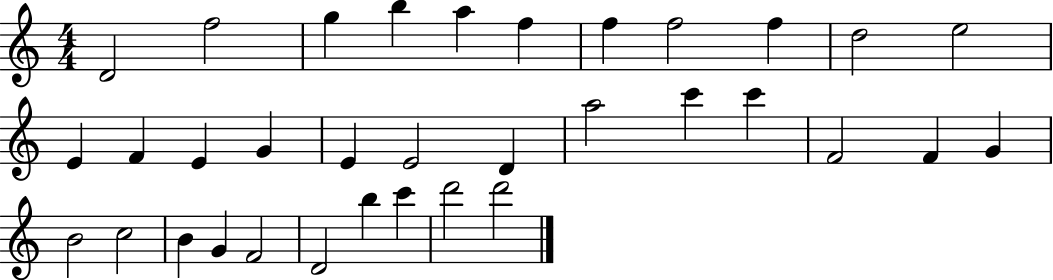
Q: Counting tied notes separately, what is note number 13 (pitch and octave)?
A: F4